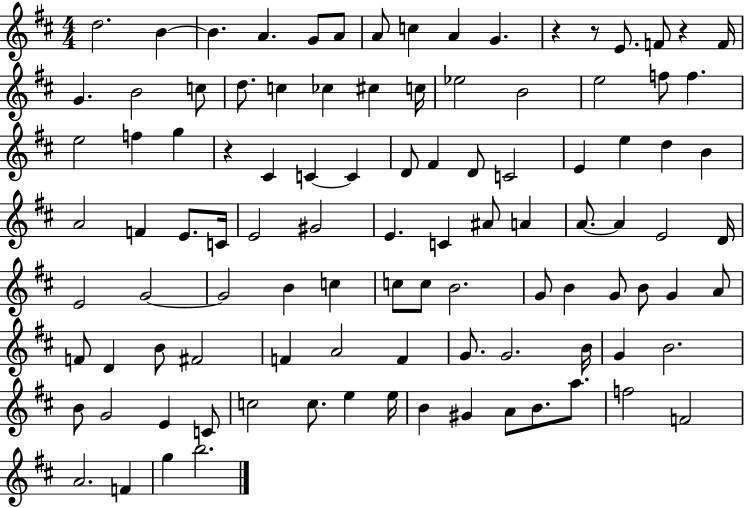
D5/h. B4/q B4/q. A4/q. G4/e A4/e A4/e C5/q A4/q G4/q. R/q R/e E4/e. F4/e R/q F4/s G4/q. B4/h C5/e D5/e. C5/q Cb5/q C#5/q C5/s Eb5/h B4/h E5/h F5/e F5/q. E5/h F5/q G5/q R/q C#4/q C4/q C4/q D4/e F#4/q D4/e C4/h E4/q E5/q D5/q B4/q A4/h F4/q E4/e. C4/s E4/h G#4/h E4/q. C4/q A#4/e A4/q A4/e. A4/q E4/h D4/s E4/h G4/h G4/h B4/q C5/q C5/e C5/e B4/h. G4/e B4/q G4/e B4/e G4/q A4/e F4/e D4/q B4/e F#4/h F4/q A4/h F4/q G4/e. G4/h. B4/s G4/q B4/h. B4/e G4/h E4/q C4/e C5/h C5/e. E5/q E5/s B4/q G#4/q A4/e B4/e. A5/e. F5/h F4/h A4/h. F4/q G5/q B5/h.